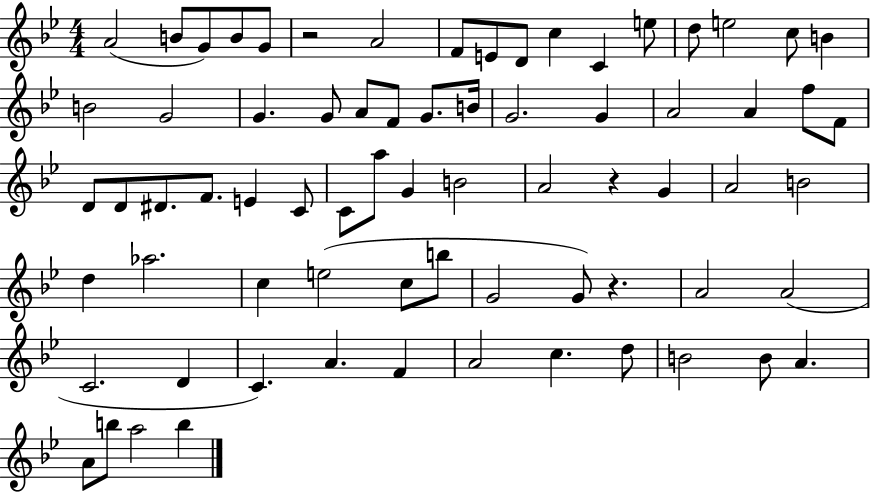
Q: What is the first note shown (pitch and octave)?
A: A4